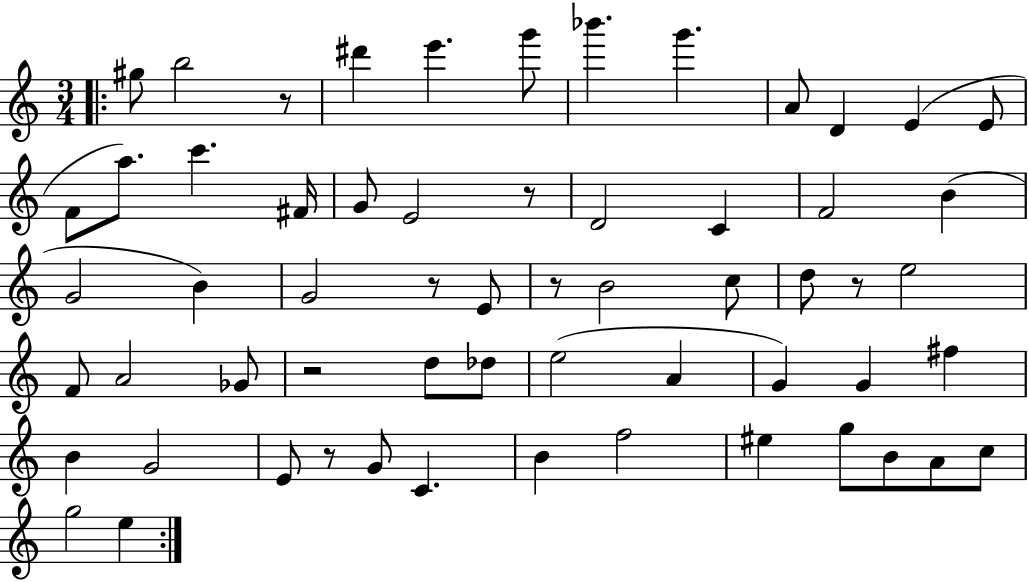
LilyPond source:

{
  \clef treble
  \numericTimeSignature
  \time 3/4
  \key c \major
  \repeat volta 2 { \bar ".|:" gis''8 b''2 r8 | dis'''4 e'''4. g'''8 | bes'''4. g'''4. | a'8 d'4 e'4( e'8 | \break f'8 a''8.) c'''4. fis'16 | g'8 e'2 r8 | d'2 c'4 | f'2 b'4( | \break g'2 b'4) | g'2 r8 e'8 | r8 b'2 c''8 | d''8 r8 e''2 | \break f'8 a'2 ges'8 | r2 d''8 des''8 | e''2( a'4 | g'4) g'4 fis''4 | \break b'4 g'2 | e'8 r8 g'8 c'4. | b'4 f''2 | eis''4 g''8 b'8 a'8 c''8 | \break g''2 e''4 | }
}